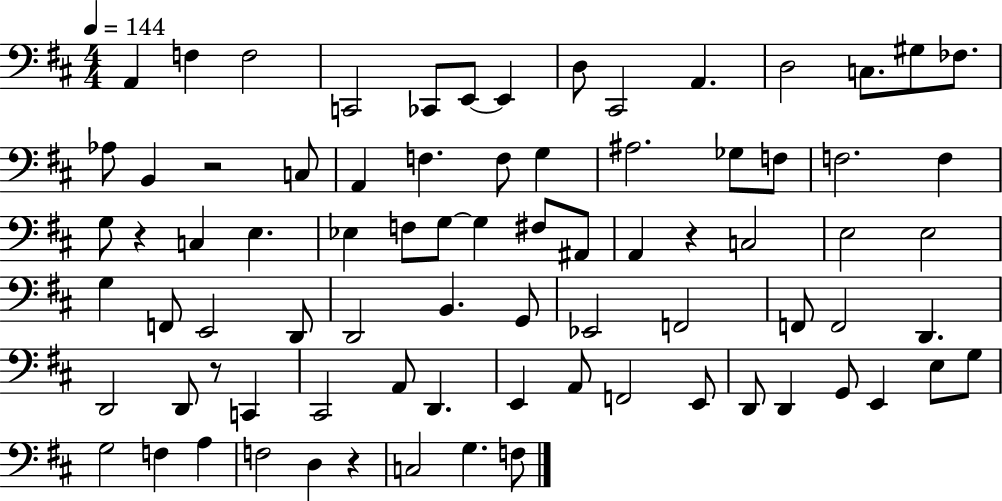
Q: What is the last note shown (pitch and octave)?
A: F3